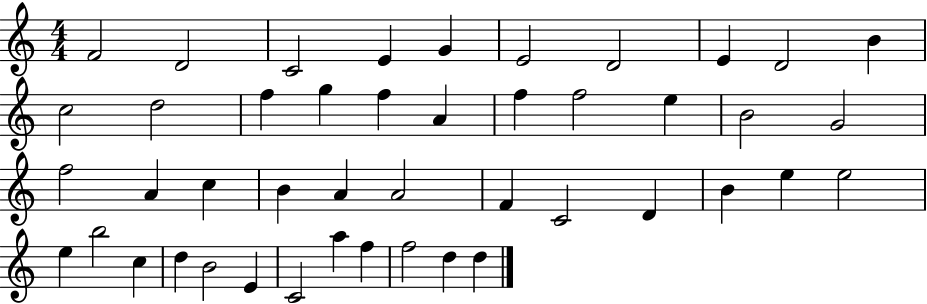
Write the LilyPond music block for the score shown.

{
  \clef treble
  \numericTimeSignature
  \time 4/4
  \key c \major
  f'2 d'2 | c'2 e'4 g'4 | e'2 d'2 | e'4 d'2 b'4 | \break c''2 d''2 | f''4 g''4 f''4 a'4 | f''4 f''2 e''4 | b'2 g'2 | \break f''2 a'4 c''4 | b'4 a'4 a'2 | f'4 c'2 d'4 | b'4 e''4 e''2 | \break e''4 b''2 c''4 | d''4 b'2 e'4 | c'2 a''4 f''4 | f''2 d''4 d''4 | \break \bar "|."
}